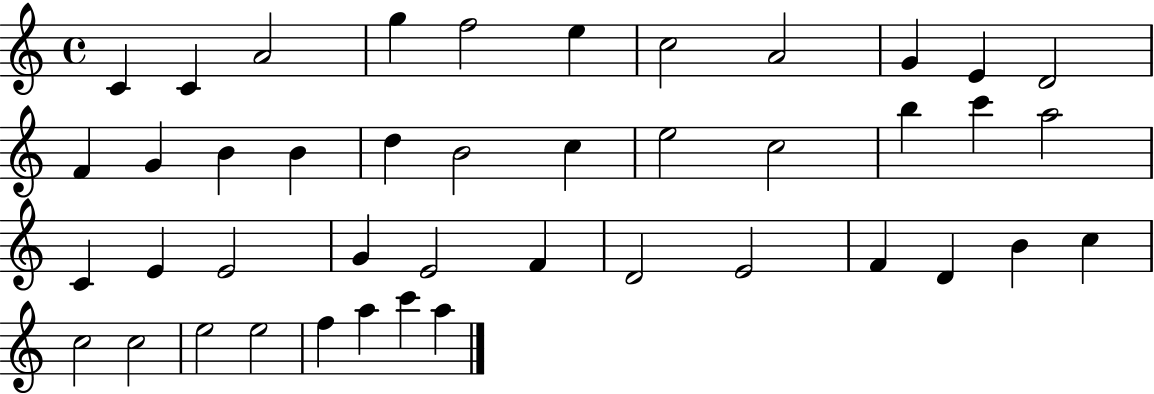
C4/q C4/q A4/h G5/q F5/h E5/q C5/h A4/h G4/q E4/q D4/h F4/q G4/q B4/q B4/q D5/q B4/h C5/q E5/h C5/h B5/q C6/q A5/h C4/q E4/q E4/h G4/q E4/h F4/q D4/h E4/h F4/q D4/q B4/q C5/q C5/h C5/h E5/h E5/h F5/q A5/q C6/q A5/q